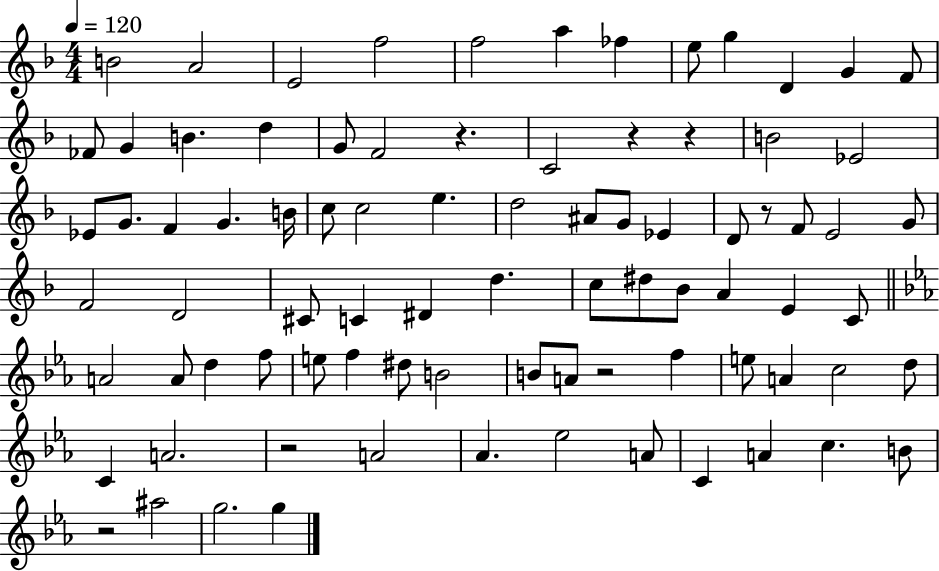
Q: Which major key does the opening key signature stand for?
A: F major